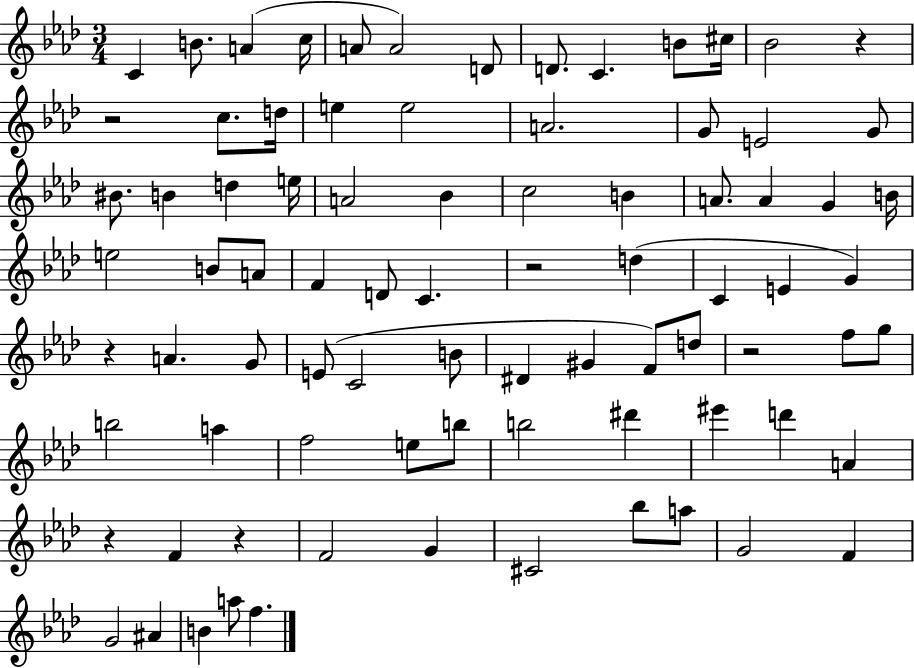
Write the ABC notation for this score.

X:1
T:
M:3/4
L:1/8
K:Ab
C2 =B3/2 (=A2 c/2 | =A =A4) =D | =D3/2 C3 =B ^c/2 | B4 z2 |
z4 c3/2 =d/2 | =e2 =e4 | =A6 | G =E4 G |
^B3/2 =B2 =d2 =e/2 | =A4 B2 | c4 =B2 | =A3/2 =A2 G2 =B/2 |
=e4 =B =A | F2 =D C3 | z4 (=d2 | C2 =E2 G2) |
z2 =A3 G | (=E C4 =B | ^D2 ^G2 F) =d | z4 f g |
=b4 =a2 | f4 =e =b | =b4 ^d'2 | ^e'2 =d'2 =A2 |
z2 F2 z2 | F4 G2 | ^C4 b =a | G4 F2 |
G4 ^A2 | =B2 =a f3 |]